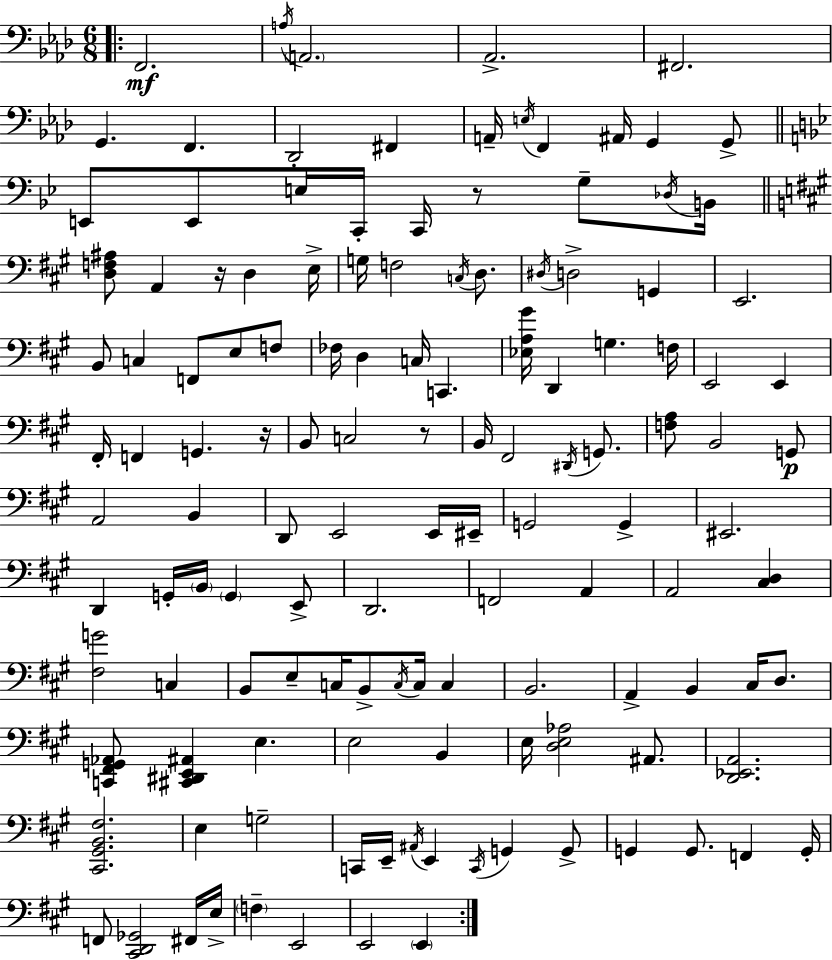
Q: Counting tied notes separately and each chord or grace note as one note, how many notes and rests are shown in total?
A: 130